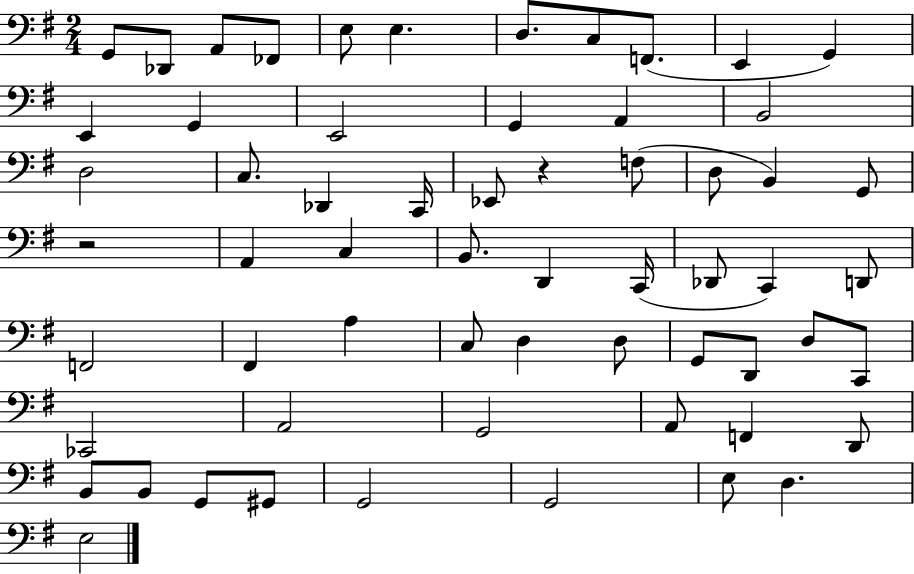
X:1
T:
M:2/4
L:1/8
K:G clef=bass
G,, _D,, A,, _F,, | E, E,3 | D,3/2 C, (=F,,3/2 | E,,2 G,,2) |
E,,2 G,,2 | E,,4 | G,,2 A,,2 | B,,4 |
D,4 | C,3/2 _D,,2 C,,/2 | _E,, z2 (=F, | D, B,,2) G,, |
z4 | A,,2 C,2 | B,,3/2 D,,2 (C,,/2 | _D,, C,,2) =D,, |
=F,,4 | F,,2 A,2 | C, D,2 D, | G,, D,, D, C,, |
_C,,4 | A,,4 | G,,4 | A,, =F,,2 D,, |
B,, B,, G,, ^G,, | G,,4 | G,,4 | E, D,3 |
E,4 |]